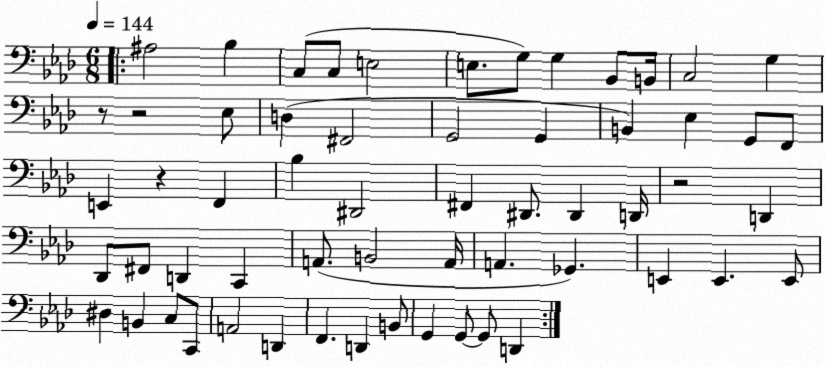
X:1
T:
M:6/8
L:1/8
Q:1/4=144
K:Ab clef=bass
|: ^A,4 B,2 | (C, C, =E,4 | =E,3/2 G,) G,2 B,, =B,,/2 | C,4 G,2 |
z z4 E, | (=D,2 ^F,,4 | G,,4 G,,2 | =B,,2) E,2 G,, F,, |
=E,,2 z2 F,,2 | B,2 ^D,,4 | ^F,,2 ^D,,3/2 ^D,,2 =D,,/2 | z4 =D,,2 |
D,, ^F,, =D,,2 C,,2 | (=A,,3/2 =B,,4 =A,,/2 | =A,,3 _G,,3) | =E,,2 =E,,3 =E,, |
^D,2 =B,,2 C, C,, | =A,,4 =D,,2 | F,,3 =D,,2 =B,, | G,,2 G,,- G,, =D,,2 :|